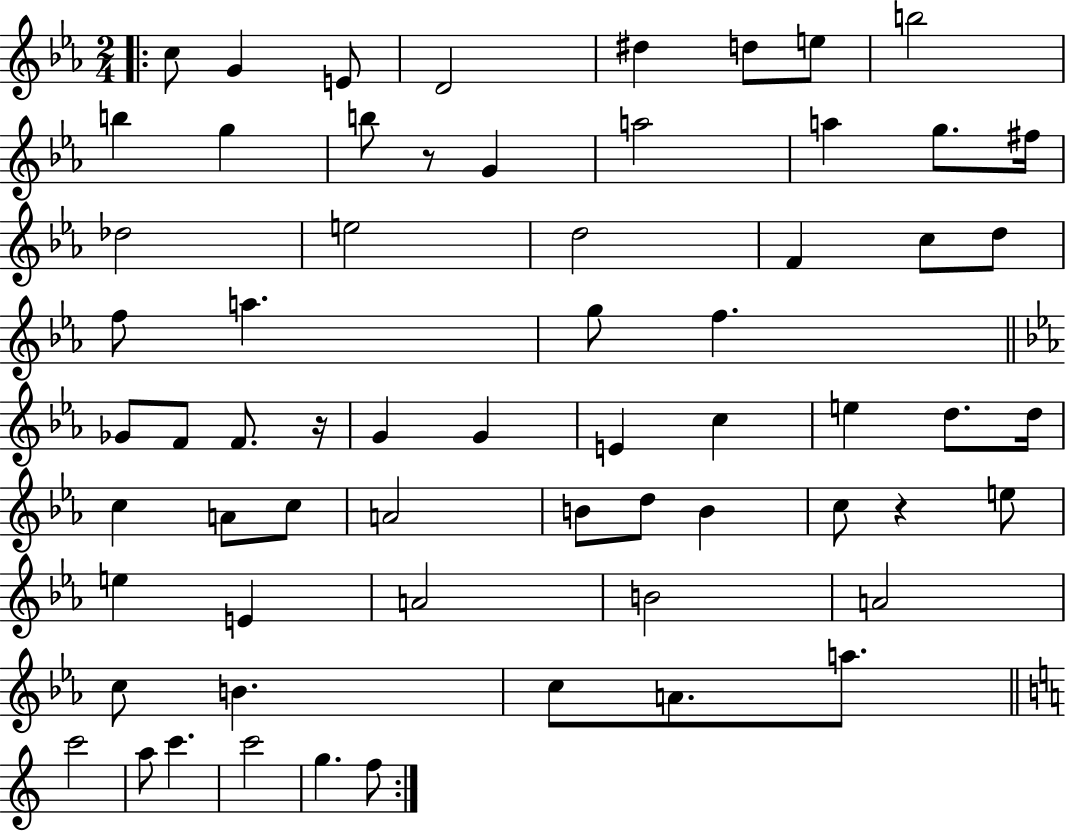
C5/e G4/q E4/e D4/h D#5/q D5/e E5/e B5/h B5/q G5/q B5/e R/e G4/q A5/h A5/q G5/e. F#5/s Db5/h E5/h D5/h F4/q C5/e D5/e F5/e A5/q. G5/e F5/q. Gb4/e F4/e F4/e. R/s G4/q G4/q E4/q C5/q E5/q D5/e. D5/s C5/q A4/e C5/e A4/h B4/e D5/e B4/q C5/e R/q E5/e E5/q E4/q A4/h B4/h A4/h C5/e B4/q. C5/e A4/e. A5/e. C6/h A5/e C6/q. C6/h G5/q. F5/e